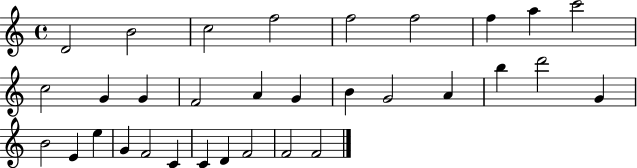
D4/h B4/h C5/h F5/h F5/h F5/h F5/q A5/q C6/h C5/h G4/q G4/q F4/h A4/q G4/q B4/q G4/h A4/q B5/q D6/h G4/q B4/h E4/q E5/q G4/q F4/h C4/q C4/q D4/q F4/h F4/h F4/h